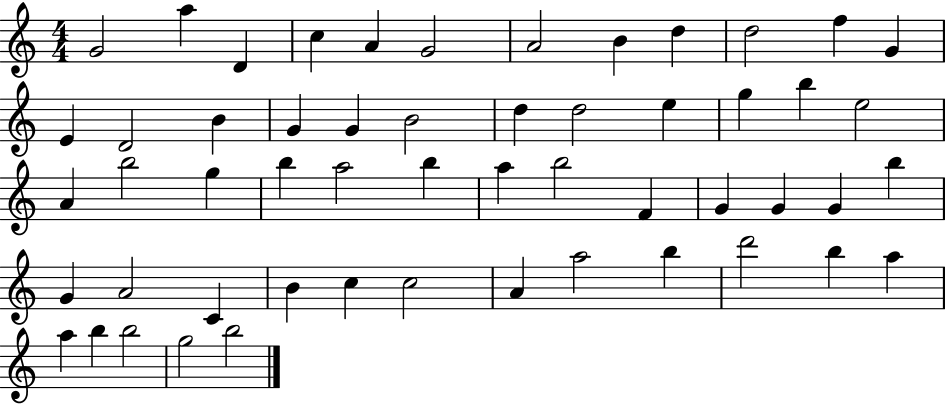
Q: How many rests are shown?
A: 0